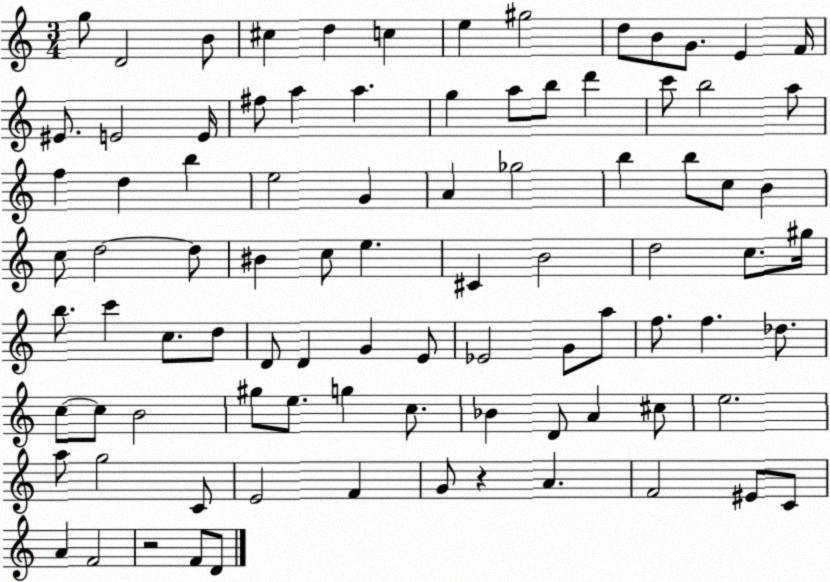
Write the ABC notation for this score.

X:1
T:
M:3/4
L:1/8
K:C
g D4 B | ^c2 d2 =c2 | e2 ^g4 | d B G3/2 E2 F/2 |
^E3/2 =E4 =E/2 | ^f a2 a3 | g2 a b d'2 | c' b4 a |
f2 d2 b2 | e4 G2 | A2 _g4 | b2 b c B2 |
c d4- d | ^B2 c e3 | ^C2 B4 | d4 c3/2 ^g/2 |
b3/2 c'2 c3/2 d | D D2 G2 E | _E4 G a | f3/2 f3 _d3/2 |
c- c B4 | ^g e3/2 =g2 c3/2 | _B2 D A2 ^c | e6 |
a g4 C | E4 F2 | G z2 A3 | F4 ^E C |
A2 F4 | z4 F D |]